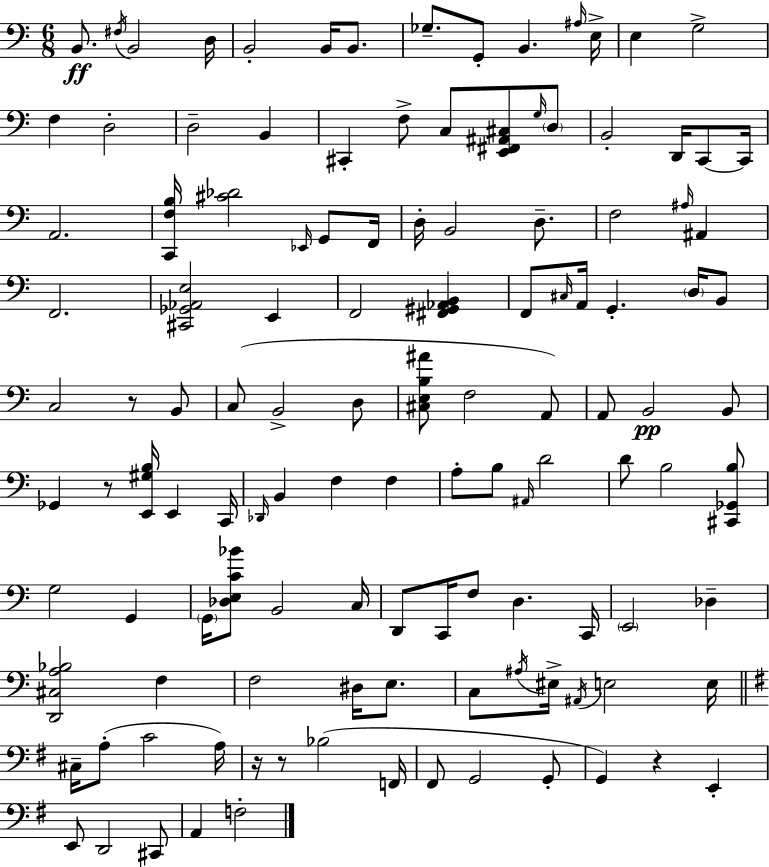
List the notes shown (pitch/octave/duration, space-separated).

B2/e. {F#3/s} B2/h D3/s B2/h B2/s B2/e. Gb3/e. G2/e B2/q. {A#3/s} E3/s E3/q G3/h F3/q D3/h D3/h B2/q C#2/q F3/e C3/e [E2,F#2,A#2,C#3]/e {G3/s} D3/e B2/h D2/s C2/e C2/s A2/h. [C2,F3,B3]/s [C#4,Db4]/h {Eb2/s} G2/e F2/s D3/s B2/h D3/e. F3/h {A#3/s} A#2/q F2/h. [C#2,Gb2,Ab2,E3]/h E2/q F2/h [F#2,G#2,Ab2,B2]/q F2/e {C#3/s} A2/s G2/q. D3/s B2/e C3/h R/e B2/e C3/e B2/h D3/e [C#3,E3,B3,A#4]/e F3/h A2/e A2/e B2/h B2/e Gb2/q R/e [E2,G#3,B3]/s E2/q C2/s {Db2/s} B2/q F3/q F3/q A3/e B3/e {A#2/s} D4/h D4/e B3/h [C#2,Gb2,B3]/e G3/h G2/q G2/s [Db3,E3,C4,Bb4]/e B2/h C3/s D2/e C2/s F3/e D3/q. C2/s E2/h Db3/q [D2,C#3,A3,Bb3]/h F3/q F3/h D#3/s E3/e. C3/e {A#3/s} E#3/s {A#2/s} E3/h E3/s C#3/s A3/e C4/h A3/s R/s R/e Bb3/h F2/s F#2/e G2/h G2/e G2/q R/q E2/q E2/e D2/h C#2/e A2/q F3/h